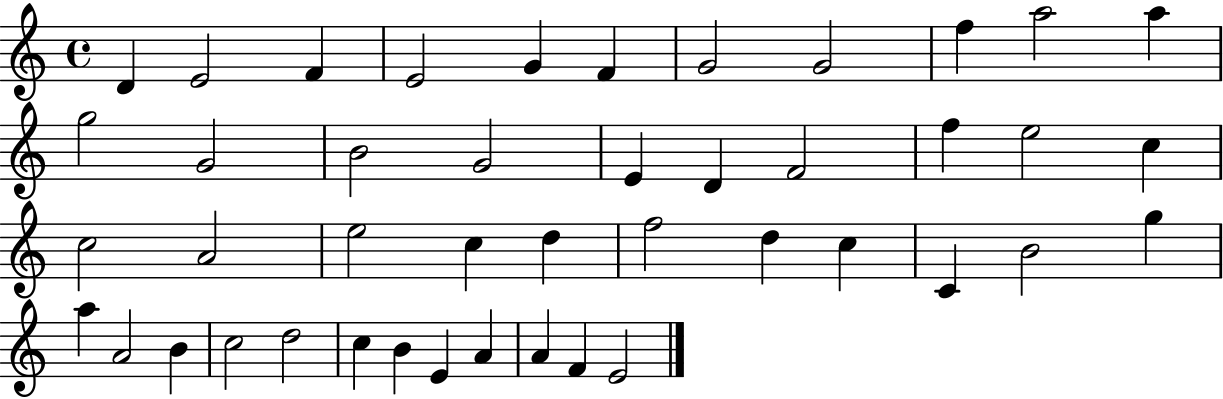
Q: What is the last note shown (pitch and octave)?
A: E4